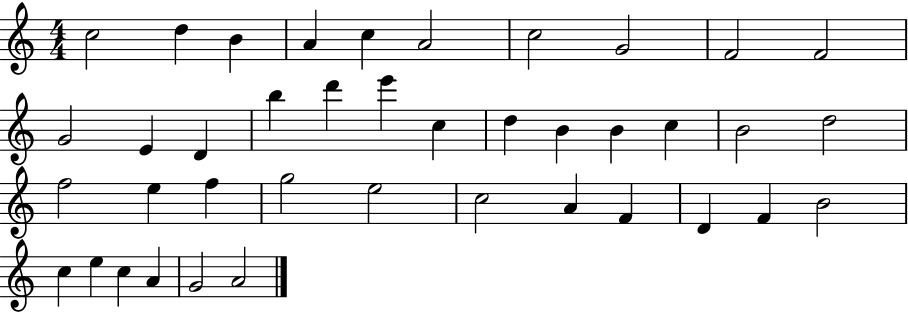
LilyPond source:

{
  \clef treble
  \numericTimeSignature
  \time 4/4
  \key c \major
  c''2 d''4 b'4 | a'4 c''4 a'2 | c''2 g'2 | f'2 f'2 | \break g'2 e'4 d'4 | b''4 d'''4 e'''4 c''4 | d''4 b'4 b'4 c''4 | b'2 d''2 | \break f''2 e''4 f''4 | g''2 e''2 | c''2 a'4 f'4 | d'4 f'4 b'2 | \break c''4 e''4 c''4 a'4 | g'2 a'2 | \bar "|."
}